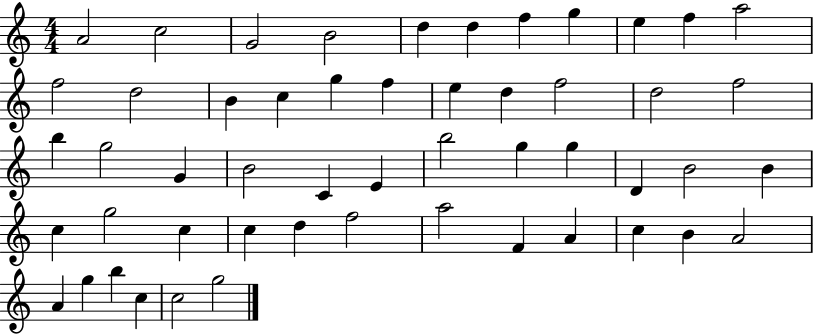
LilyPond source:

{
  \clef treble
  \numericTimeSignature
  \time 4/4
  \key c \major
  a'2 c''2 | g'2 b'2 | d''4 d''4 f''4 g''4 | e''4 f''4 a''2 | \break f''2 d''2 | b'4 c''4 g''4 f''4 | e''4 d''4 f''2 | d''2 f''2 | \break b''4 g''2 g'4 | b'2 c'4 e'4 | b''2 g''4 g''4 | d'4 b'2 b'4 | \break c''4 g''2 c''4 | c''4 d''4 f''2 | a''2 f'4 a'4 | c''4 b'4 a'2 | \break a'4 g''4 b''4 c''4 | c''2 g''2 | \bar "|."
}